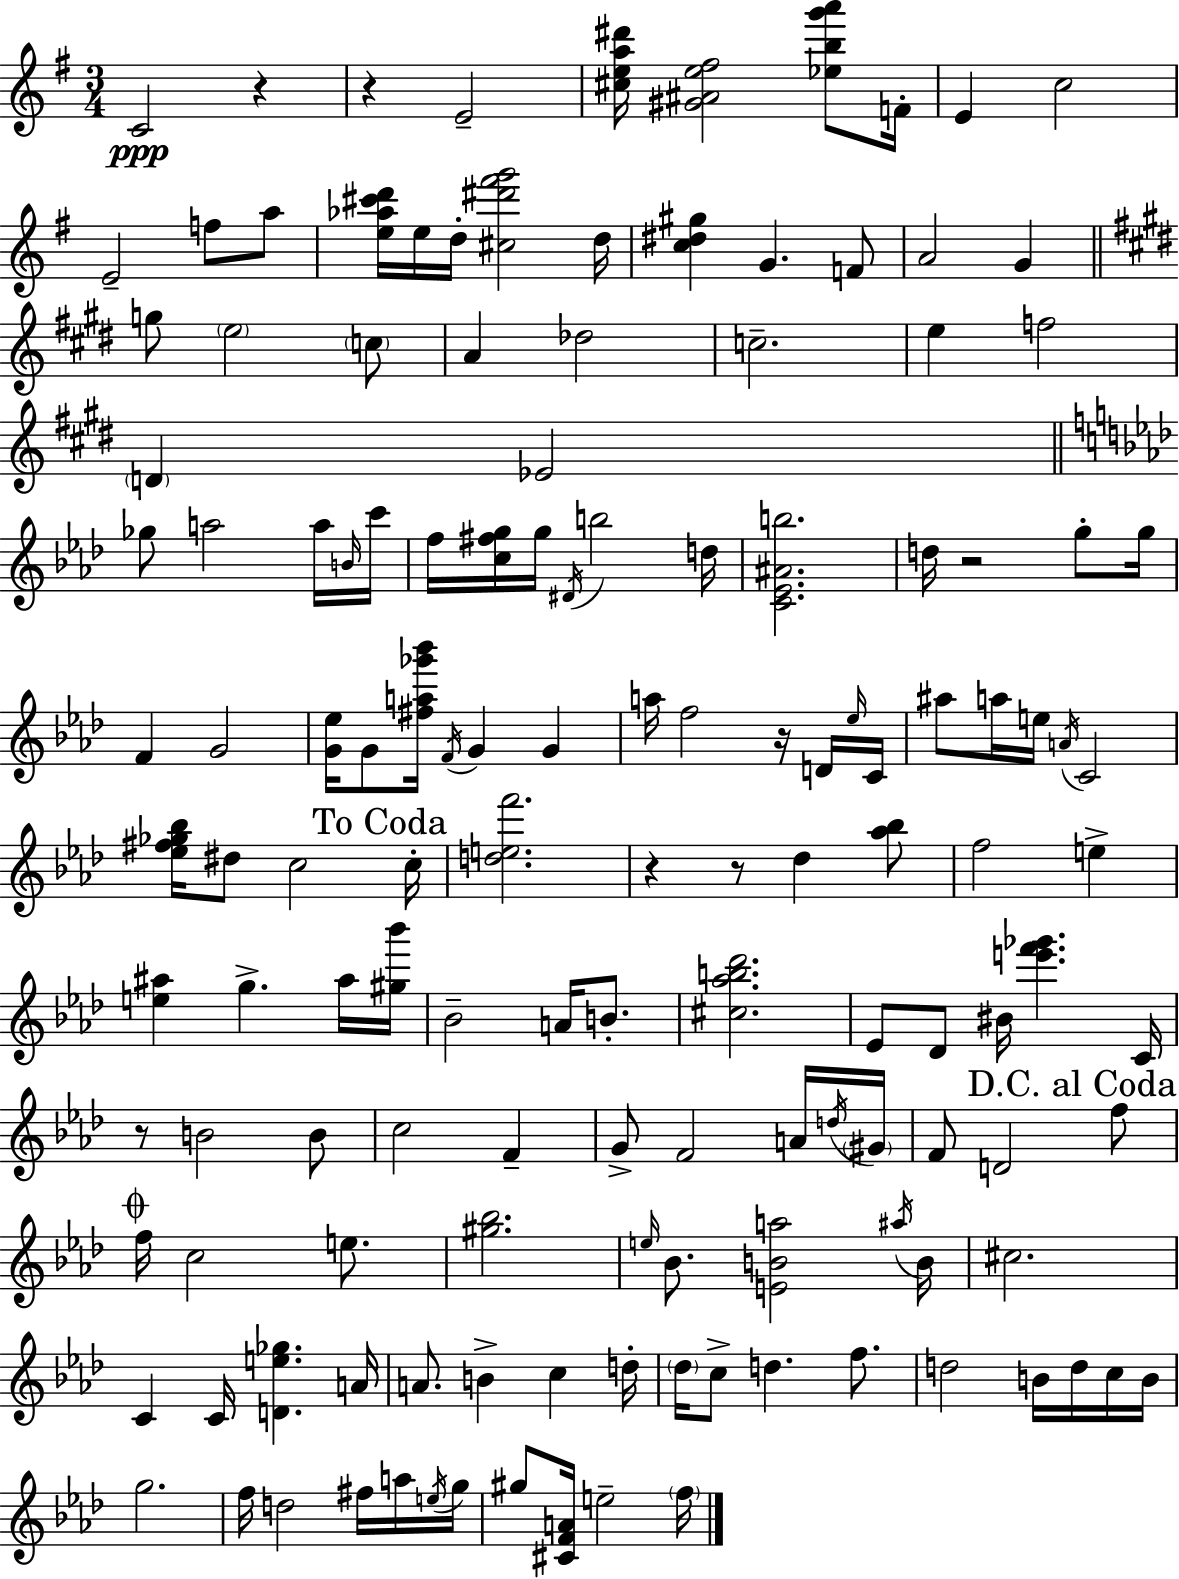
C4/h R/q R/q E4/h [C#5,E5,A5,D#6]/s [G#4,A#4,E5,F#5]/h [Eb5,B5,G6,A6]/e F4/s E4/q C5/h E4/h F5/e A5/e [E5,Ab5,C#6,D6]/s E5/s D5/s [C#5,D#6,F#6,G6]/h D5/s [C5,D#5,G#5]/q G4/q. F4/e A4/h G4/q G5/e E5/h C5/e A4/q Db5/h C5/h. E5/q F5/h D4/q Eb4/h Gb5/e A5/h A5/s {B4/s} C6/s F5/s [C5,F#5,G5]/s G5/s {D#4/s} B5/h D5/s [C4,Eb4,A#4,B5]/h. D5/s R/h G5/e G5/s F4/q G4/h [G4,Eb5]/s G4/e [F#5,A5,Gb6,Bb6]/s {F4/s} G4/q G4/q A5/s F5/h R/s D4/s {Eb5/s} C4/s A#5/e A5/s E5/s {A4/s} C4/h [Eb5,F#5,Gb5,Bb5]/s D#5/e C5/h C5/s [D5,E5,F6]/h. R/q R/e Db5/q [Ab5,Bb5]/e F5/h E5/q [E5,A#5]/q G5/q. A#5/s [G#5,Bb6]/s Bb4/h A4/s B4/e. [C#5,Ab5,B5,Db6]/h. Eb4/e Db4/e B#4/s [E6,F6,Gb6]/q. C4/s R/e B4/h B4/e C5/h F4/q G4/e F4/h A4/s {D5/s} G#4/s F4/e D4/h F5/e F5/s C5/h E5/e. [G#5,Bb5]/h. {E5/s} Bb4/e. [E4,B4,A5]/h {A#5/s} B4/s C#5/h. C4/q C4/s [D4,E5,Gb5]/q. A4/s A4/e. B4/q C5/q D5/s Db5/s C5/e D5/q. F5/e. D5/h B4/s D5/s C5/s B4/s G5/h. F5/s D5/h F#5/s A5/s {E5/s} G5/s G#5/e [C#4,F4,A4]/s E5/h F5/s